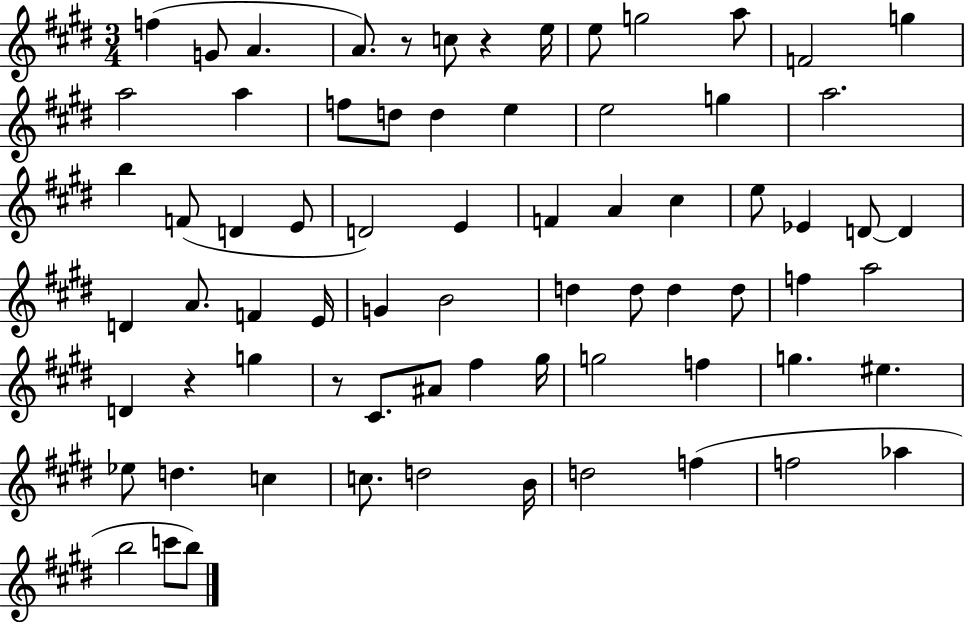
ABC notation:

X:1
T:
M:3/4
L:1/8
K:E
(=f2 =G A3 | A3/2) z =c z2 e/2 | e =g4 a | =F4 =g2 |
a4 a2 | =f =d =d2 e2 | e4 =g2 | a6 |
b2 (=F =D2 E | =D4) E2 | =F2 A2 c2 | e _E2 =D- =D2 |
=D2 A3/2 =F2 E/2 | =G2 B4 | =d2 =d =d2 =d | =f2 a4 |
=D2 z2 =g2 | z C3/2 ^A f2 g/2 | =g4 =f2 | =g3 ^e3 |
_e =d3 =c2 | =c3/2 =d4 B/2 | =d4 (=f2 | =f4 _a2 |
b4 =c' b) |]